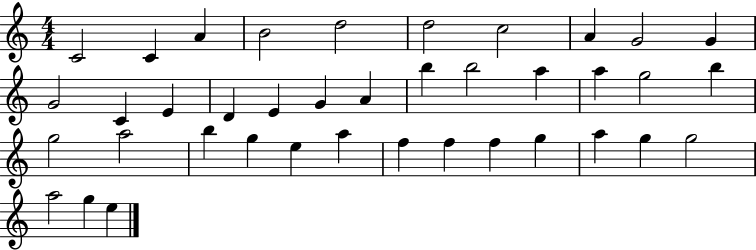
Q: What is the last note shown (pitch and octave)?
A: E5